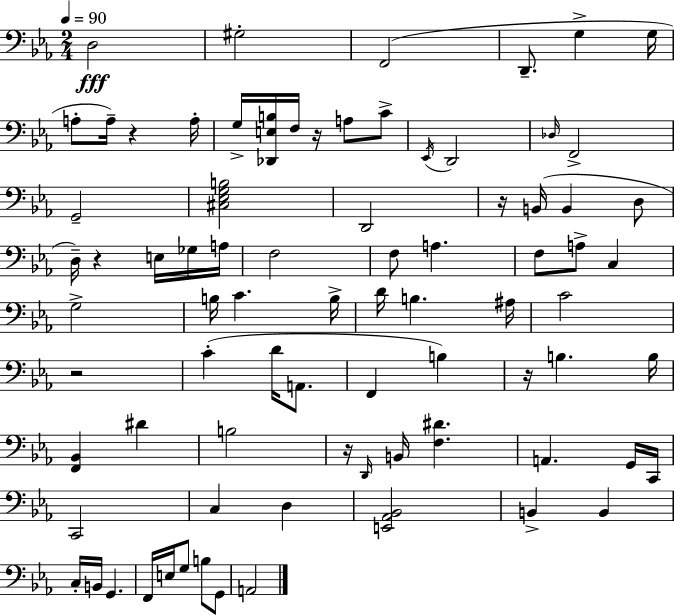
{
  \clef bass
  \numericTimeSignature
  \time 2/4
  \key ees \major
  \tempo 4 = 90
  d2\fff | gis2-. | f,2( | d,8.-- g4-> g16 | \break a8-. a16--) r4 a16-. | g16-> <des, e b>16 f16 r16 a8 c'8-> | \acciaccatura { ees,16 } d,2 | \grace { des16 } f,2-> | \break g,2-- | <cis ees g b>2 | d,2 | r16 b,16( b,4 d8 | \break d16--) r4 e16 ges16 a16 | f2 | f8 a4. | f8 a8-> c4 | \break g2-> | b16 c'4. b16-> | d'16 b4. ais16 | c'2 | \break r2 | c'4-.( d'16 a,8. | f,4 b4) | r16 b4. b16 | \break <f, bes,>4 dis'4 | b2 | r16 \grace { d,16 } b,16 <f dis'>4. | a,4. g,16 c,16 | \break c,2 | c4 d4 | <e, aes, bes,>2 | b,4-> b,4 | \break c16-. b,16 g,4. | f,16 e16 g8 b8 g,8 | a,2 | \bar "|."
}